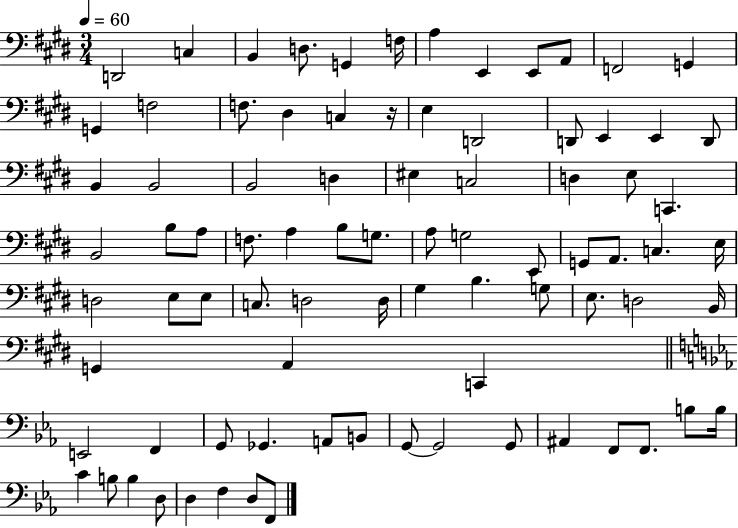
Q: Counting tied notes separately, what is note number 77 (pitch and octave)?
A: B3